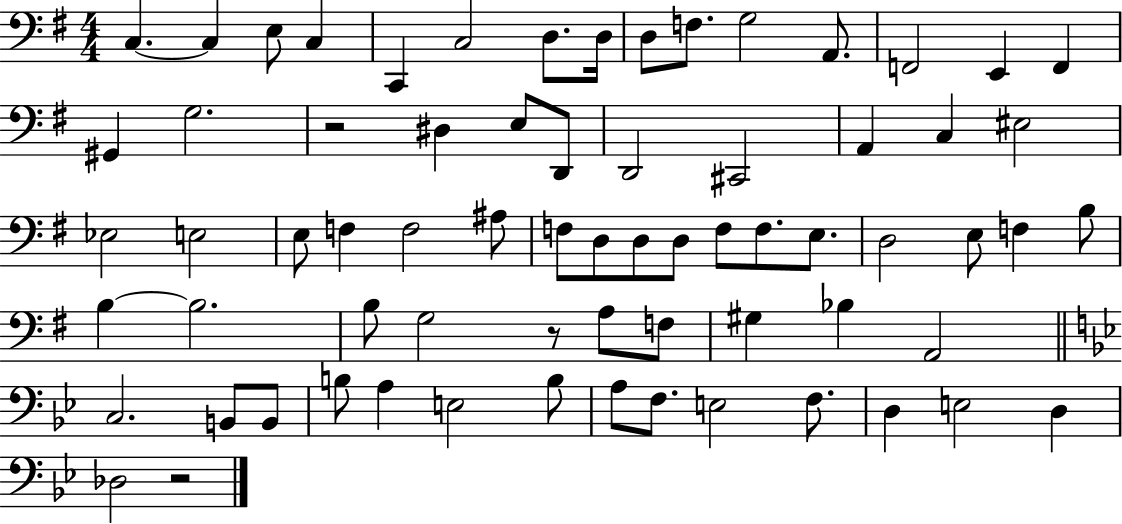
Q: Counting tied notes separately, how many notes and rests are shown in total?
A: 69